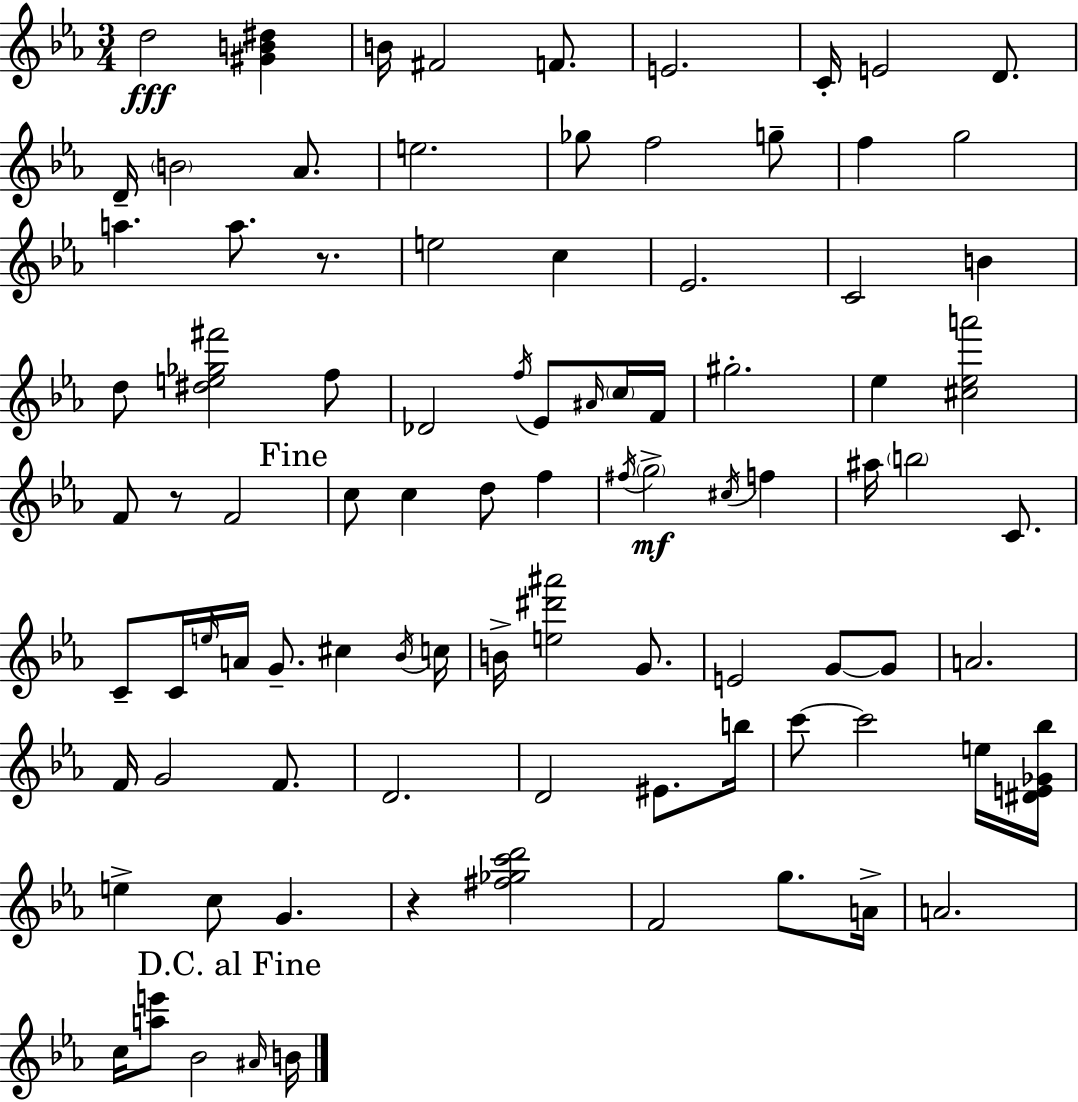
{
  \clef treble
  \numericTimeSignature
  \time 3/4
  \key ees \major
  d''2\fff <gis' b' dis''>4 | b'16 fis'2 f'8. | e'2. | c'16-. e'2 d'8. | \break d'16-- \parenthesize b'2 aes'8. | e''2. | ges''8 f''2 g''8-- | f''4 g''2 | \break a''4. a''8. r8. | e''2 c''4 | ees'2. | c'2 b'4 | \break d''8 <dis'' e'' ges'' fis'''>2 f''8 | des'2 \acciaccatura { f''16 } ees'8 \grace { ais'16 } \parenthesize c''16 f'16 | gis''2.-. | ees''4 <cis'' ees'' a'''>2 | \break f'8 r8 f'2 | \once \override Score.RehearsalMark.break-visibility = #begin-of-line-invisible \once \override Score.RehearsalMark.self-alignment-X = #RIGHT \mark "Fine" c''8 c''4 d''8 f''4 | \acciaccatura { fis''16 } \parenthesize g''2->\mf \acciaccatura { cis''16 } f''4 | ais''16 \parenthesize b''2 c'8. | \break c'8-- c'16 \grace { e''16 } a'16 g'8.-- cis''4 \acciaccatura { bes'16 } c''16 | b'16-> <e'' dis''' ais'''>2 g'8. | e'2 g'8~ g'8 | a'2. | \break f'16 g'2 f'8. | d'2. | d'2 eis'8. b''16 | c'''8~ c'''2 e''16 <dis' e' ges' bes''>16 | \break e''4-> c''8 g'4. | r4 <fis'' ges'' c''' d'''>2 | f'2 g''8. a'16-> | a'2. | \break c''16 <a'' e'''>8 bes'2 \grace { ais'16 } b'16 | \once \override Score.RehearsalMark.break-visibility = #begin-of-line-invisible \once \override Score.RehearsalMark.self-alignment-X = #RIGHT \mark "D.C. al Fine" \bar "|."
}